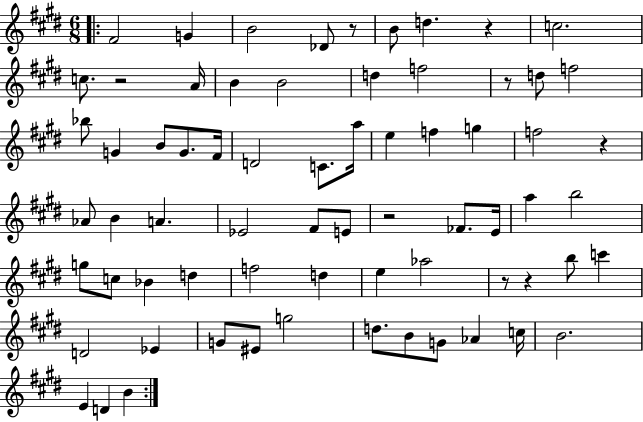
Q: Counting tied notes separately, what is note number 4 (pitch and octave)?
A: Db4